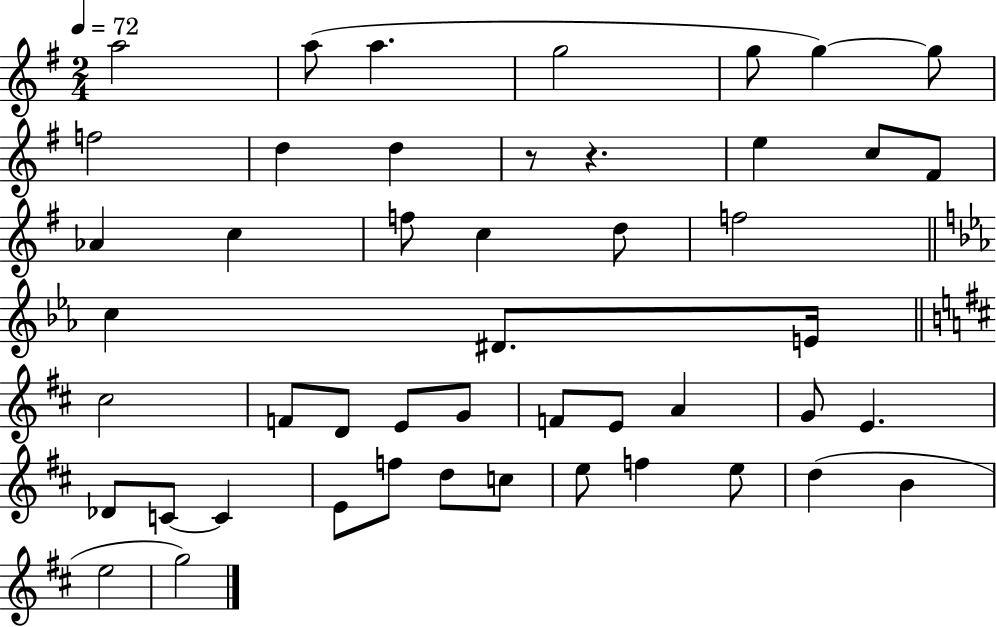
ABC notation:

X:1
T:
M:2/4
L:1/8
Q:1/4=72
K:G
a4 | (a a3 | g4 | g g2-) g |
=f4 | d2 d2 | z z3 | e2 c F |
_A2 c2 | =f c2 d | =f4 ||
K:Eb
c2 ^D3/2 =E/2 ||
K:D
c4 | =F D E G | =F E A2 | G E3 |
_D =C- =C2 | E =f d =c | e =f2 e | (d2 B2 |
e4 | g4) |]